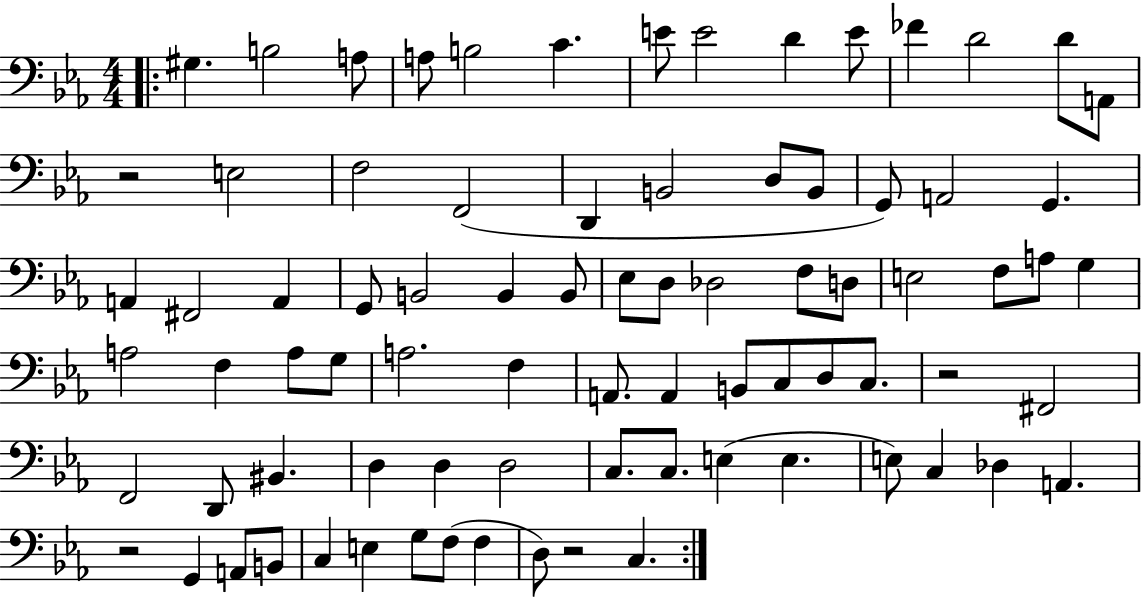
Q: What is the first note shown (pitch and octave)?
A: G#3